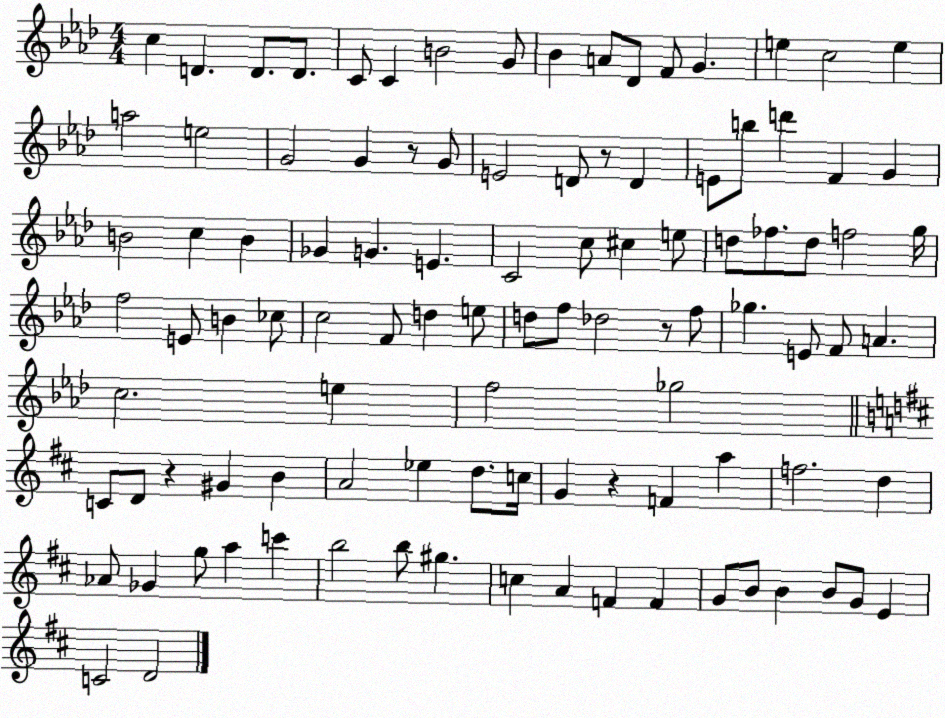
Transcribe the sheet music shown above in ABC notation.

X:1
T:
M:4/4
L:1/8
K:Ab
c2 =D3 =D3/2 =D3/2 | C C2 =B4 G | B2 =A D F G3 | =e2 c4 =e2 |
=a4 =e4 | G4 G2 z G | =E4 =D z =D2 | =E =b =d'2 F2 G2 |
=B4 c2 =B2 | _G2 =G3 =E3 | C4 c ^c2 =e | =d _f3/2 =d =f4 g/2 |
f4 =E =B2 _c | c4 F =d2 =e | =d f _d4 z f | _g3 =E F =A3 |
c6 =e2 | f4 _g4 ||
K:D
=C D z2 ^G2 B2 | A4 _e2 d3/2 =c/2 | G2 z2 =F2 a2 | =f6 d2 |
_A _G2 =g =a2 =c'2 | b4 b ^g3 | =c2 A2 =F2 =F2 | G B B2 B G E2 |
=C4 D4 |]